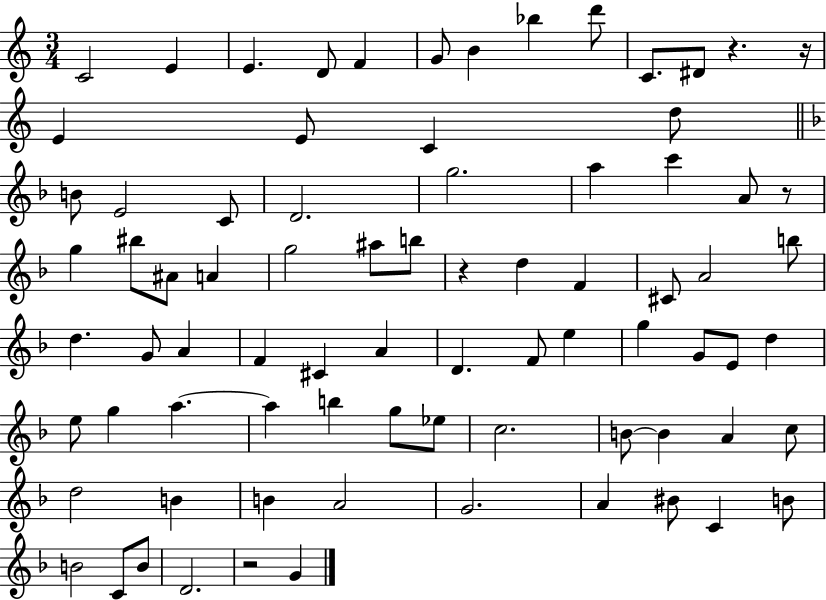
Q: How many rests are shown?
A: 5